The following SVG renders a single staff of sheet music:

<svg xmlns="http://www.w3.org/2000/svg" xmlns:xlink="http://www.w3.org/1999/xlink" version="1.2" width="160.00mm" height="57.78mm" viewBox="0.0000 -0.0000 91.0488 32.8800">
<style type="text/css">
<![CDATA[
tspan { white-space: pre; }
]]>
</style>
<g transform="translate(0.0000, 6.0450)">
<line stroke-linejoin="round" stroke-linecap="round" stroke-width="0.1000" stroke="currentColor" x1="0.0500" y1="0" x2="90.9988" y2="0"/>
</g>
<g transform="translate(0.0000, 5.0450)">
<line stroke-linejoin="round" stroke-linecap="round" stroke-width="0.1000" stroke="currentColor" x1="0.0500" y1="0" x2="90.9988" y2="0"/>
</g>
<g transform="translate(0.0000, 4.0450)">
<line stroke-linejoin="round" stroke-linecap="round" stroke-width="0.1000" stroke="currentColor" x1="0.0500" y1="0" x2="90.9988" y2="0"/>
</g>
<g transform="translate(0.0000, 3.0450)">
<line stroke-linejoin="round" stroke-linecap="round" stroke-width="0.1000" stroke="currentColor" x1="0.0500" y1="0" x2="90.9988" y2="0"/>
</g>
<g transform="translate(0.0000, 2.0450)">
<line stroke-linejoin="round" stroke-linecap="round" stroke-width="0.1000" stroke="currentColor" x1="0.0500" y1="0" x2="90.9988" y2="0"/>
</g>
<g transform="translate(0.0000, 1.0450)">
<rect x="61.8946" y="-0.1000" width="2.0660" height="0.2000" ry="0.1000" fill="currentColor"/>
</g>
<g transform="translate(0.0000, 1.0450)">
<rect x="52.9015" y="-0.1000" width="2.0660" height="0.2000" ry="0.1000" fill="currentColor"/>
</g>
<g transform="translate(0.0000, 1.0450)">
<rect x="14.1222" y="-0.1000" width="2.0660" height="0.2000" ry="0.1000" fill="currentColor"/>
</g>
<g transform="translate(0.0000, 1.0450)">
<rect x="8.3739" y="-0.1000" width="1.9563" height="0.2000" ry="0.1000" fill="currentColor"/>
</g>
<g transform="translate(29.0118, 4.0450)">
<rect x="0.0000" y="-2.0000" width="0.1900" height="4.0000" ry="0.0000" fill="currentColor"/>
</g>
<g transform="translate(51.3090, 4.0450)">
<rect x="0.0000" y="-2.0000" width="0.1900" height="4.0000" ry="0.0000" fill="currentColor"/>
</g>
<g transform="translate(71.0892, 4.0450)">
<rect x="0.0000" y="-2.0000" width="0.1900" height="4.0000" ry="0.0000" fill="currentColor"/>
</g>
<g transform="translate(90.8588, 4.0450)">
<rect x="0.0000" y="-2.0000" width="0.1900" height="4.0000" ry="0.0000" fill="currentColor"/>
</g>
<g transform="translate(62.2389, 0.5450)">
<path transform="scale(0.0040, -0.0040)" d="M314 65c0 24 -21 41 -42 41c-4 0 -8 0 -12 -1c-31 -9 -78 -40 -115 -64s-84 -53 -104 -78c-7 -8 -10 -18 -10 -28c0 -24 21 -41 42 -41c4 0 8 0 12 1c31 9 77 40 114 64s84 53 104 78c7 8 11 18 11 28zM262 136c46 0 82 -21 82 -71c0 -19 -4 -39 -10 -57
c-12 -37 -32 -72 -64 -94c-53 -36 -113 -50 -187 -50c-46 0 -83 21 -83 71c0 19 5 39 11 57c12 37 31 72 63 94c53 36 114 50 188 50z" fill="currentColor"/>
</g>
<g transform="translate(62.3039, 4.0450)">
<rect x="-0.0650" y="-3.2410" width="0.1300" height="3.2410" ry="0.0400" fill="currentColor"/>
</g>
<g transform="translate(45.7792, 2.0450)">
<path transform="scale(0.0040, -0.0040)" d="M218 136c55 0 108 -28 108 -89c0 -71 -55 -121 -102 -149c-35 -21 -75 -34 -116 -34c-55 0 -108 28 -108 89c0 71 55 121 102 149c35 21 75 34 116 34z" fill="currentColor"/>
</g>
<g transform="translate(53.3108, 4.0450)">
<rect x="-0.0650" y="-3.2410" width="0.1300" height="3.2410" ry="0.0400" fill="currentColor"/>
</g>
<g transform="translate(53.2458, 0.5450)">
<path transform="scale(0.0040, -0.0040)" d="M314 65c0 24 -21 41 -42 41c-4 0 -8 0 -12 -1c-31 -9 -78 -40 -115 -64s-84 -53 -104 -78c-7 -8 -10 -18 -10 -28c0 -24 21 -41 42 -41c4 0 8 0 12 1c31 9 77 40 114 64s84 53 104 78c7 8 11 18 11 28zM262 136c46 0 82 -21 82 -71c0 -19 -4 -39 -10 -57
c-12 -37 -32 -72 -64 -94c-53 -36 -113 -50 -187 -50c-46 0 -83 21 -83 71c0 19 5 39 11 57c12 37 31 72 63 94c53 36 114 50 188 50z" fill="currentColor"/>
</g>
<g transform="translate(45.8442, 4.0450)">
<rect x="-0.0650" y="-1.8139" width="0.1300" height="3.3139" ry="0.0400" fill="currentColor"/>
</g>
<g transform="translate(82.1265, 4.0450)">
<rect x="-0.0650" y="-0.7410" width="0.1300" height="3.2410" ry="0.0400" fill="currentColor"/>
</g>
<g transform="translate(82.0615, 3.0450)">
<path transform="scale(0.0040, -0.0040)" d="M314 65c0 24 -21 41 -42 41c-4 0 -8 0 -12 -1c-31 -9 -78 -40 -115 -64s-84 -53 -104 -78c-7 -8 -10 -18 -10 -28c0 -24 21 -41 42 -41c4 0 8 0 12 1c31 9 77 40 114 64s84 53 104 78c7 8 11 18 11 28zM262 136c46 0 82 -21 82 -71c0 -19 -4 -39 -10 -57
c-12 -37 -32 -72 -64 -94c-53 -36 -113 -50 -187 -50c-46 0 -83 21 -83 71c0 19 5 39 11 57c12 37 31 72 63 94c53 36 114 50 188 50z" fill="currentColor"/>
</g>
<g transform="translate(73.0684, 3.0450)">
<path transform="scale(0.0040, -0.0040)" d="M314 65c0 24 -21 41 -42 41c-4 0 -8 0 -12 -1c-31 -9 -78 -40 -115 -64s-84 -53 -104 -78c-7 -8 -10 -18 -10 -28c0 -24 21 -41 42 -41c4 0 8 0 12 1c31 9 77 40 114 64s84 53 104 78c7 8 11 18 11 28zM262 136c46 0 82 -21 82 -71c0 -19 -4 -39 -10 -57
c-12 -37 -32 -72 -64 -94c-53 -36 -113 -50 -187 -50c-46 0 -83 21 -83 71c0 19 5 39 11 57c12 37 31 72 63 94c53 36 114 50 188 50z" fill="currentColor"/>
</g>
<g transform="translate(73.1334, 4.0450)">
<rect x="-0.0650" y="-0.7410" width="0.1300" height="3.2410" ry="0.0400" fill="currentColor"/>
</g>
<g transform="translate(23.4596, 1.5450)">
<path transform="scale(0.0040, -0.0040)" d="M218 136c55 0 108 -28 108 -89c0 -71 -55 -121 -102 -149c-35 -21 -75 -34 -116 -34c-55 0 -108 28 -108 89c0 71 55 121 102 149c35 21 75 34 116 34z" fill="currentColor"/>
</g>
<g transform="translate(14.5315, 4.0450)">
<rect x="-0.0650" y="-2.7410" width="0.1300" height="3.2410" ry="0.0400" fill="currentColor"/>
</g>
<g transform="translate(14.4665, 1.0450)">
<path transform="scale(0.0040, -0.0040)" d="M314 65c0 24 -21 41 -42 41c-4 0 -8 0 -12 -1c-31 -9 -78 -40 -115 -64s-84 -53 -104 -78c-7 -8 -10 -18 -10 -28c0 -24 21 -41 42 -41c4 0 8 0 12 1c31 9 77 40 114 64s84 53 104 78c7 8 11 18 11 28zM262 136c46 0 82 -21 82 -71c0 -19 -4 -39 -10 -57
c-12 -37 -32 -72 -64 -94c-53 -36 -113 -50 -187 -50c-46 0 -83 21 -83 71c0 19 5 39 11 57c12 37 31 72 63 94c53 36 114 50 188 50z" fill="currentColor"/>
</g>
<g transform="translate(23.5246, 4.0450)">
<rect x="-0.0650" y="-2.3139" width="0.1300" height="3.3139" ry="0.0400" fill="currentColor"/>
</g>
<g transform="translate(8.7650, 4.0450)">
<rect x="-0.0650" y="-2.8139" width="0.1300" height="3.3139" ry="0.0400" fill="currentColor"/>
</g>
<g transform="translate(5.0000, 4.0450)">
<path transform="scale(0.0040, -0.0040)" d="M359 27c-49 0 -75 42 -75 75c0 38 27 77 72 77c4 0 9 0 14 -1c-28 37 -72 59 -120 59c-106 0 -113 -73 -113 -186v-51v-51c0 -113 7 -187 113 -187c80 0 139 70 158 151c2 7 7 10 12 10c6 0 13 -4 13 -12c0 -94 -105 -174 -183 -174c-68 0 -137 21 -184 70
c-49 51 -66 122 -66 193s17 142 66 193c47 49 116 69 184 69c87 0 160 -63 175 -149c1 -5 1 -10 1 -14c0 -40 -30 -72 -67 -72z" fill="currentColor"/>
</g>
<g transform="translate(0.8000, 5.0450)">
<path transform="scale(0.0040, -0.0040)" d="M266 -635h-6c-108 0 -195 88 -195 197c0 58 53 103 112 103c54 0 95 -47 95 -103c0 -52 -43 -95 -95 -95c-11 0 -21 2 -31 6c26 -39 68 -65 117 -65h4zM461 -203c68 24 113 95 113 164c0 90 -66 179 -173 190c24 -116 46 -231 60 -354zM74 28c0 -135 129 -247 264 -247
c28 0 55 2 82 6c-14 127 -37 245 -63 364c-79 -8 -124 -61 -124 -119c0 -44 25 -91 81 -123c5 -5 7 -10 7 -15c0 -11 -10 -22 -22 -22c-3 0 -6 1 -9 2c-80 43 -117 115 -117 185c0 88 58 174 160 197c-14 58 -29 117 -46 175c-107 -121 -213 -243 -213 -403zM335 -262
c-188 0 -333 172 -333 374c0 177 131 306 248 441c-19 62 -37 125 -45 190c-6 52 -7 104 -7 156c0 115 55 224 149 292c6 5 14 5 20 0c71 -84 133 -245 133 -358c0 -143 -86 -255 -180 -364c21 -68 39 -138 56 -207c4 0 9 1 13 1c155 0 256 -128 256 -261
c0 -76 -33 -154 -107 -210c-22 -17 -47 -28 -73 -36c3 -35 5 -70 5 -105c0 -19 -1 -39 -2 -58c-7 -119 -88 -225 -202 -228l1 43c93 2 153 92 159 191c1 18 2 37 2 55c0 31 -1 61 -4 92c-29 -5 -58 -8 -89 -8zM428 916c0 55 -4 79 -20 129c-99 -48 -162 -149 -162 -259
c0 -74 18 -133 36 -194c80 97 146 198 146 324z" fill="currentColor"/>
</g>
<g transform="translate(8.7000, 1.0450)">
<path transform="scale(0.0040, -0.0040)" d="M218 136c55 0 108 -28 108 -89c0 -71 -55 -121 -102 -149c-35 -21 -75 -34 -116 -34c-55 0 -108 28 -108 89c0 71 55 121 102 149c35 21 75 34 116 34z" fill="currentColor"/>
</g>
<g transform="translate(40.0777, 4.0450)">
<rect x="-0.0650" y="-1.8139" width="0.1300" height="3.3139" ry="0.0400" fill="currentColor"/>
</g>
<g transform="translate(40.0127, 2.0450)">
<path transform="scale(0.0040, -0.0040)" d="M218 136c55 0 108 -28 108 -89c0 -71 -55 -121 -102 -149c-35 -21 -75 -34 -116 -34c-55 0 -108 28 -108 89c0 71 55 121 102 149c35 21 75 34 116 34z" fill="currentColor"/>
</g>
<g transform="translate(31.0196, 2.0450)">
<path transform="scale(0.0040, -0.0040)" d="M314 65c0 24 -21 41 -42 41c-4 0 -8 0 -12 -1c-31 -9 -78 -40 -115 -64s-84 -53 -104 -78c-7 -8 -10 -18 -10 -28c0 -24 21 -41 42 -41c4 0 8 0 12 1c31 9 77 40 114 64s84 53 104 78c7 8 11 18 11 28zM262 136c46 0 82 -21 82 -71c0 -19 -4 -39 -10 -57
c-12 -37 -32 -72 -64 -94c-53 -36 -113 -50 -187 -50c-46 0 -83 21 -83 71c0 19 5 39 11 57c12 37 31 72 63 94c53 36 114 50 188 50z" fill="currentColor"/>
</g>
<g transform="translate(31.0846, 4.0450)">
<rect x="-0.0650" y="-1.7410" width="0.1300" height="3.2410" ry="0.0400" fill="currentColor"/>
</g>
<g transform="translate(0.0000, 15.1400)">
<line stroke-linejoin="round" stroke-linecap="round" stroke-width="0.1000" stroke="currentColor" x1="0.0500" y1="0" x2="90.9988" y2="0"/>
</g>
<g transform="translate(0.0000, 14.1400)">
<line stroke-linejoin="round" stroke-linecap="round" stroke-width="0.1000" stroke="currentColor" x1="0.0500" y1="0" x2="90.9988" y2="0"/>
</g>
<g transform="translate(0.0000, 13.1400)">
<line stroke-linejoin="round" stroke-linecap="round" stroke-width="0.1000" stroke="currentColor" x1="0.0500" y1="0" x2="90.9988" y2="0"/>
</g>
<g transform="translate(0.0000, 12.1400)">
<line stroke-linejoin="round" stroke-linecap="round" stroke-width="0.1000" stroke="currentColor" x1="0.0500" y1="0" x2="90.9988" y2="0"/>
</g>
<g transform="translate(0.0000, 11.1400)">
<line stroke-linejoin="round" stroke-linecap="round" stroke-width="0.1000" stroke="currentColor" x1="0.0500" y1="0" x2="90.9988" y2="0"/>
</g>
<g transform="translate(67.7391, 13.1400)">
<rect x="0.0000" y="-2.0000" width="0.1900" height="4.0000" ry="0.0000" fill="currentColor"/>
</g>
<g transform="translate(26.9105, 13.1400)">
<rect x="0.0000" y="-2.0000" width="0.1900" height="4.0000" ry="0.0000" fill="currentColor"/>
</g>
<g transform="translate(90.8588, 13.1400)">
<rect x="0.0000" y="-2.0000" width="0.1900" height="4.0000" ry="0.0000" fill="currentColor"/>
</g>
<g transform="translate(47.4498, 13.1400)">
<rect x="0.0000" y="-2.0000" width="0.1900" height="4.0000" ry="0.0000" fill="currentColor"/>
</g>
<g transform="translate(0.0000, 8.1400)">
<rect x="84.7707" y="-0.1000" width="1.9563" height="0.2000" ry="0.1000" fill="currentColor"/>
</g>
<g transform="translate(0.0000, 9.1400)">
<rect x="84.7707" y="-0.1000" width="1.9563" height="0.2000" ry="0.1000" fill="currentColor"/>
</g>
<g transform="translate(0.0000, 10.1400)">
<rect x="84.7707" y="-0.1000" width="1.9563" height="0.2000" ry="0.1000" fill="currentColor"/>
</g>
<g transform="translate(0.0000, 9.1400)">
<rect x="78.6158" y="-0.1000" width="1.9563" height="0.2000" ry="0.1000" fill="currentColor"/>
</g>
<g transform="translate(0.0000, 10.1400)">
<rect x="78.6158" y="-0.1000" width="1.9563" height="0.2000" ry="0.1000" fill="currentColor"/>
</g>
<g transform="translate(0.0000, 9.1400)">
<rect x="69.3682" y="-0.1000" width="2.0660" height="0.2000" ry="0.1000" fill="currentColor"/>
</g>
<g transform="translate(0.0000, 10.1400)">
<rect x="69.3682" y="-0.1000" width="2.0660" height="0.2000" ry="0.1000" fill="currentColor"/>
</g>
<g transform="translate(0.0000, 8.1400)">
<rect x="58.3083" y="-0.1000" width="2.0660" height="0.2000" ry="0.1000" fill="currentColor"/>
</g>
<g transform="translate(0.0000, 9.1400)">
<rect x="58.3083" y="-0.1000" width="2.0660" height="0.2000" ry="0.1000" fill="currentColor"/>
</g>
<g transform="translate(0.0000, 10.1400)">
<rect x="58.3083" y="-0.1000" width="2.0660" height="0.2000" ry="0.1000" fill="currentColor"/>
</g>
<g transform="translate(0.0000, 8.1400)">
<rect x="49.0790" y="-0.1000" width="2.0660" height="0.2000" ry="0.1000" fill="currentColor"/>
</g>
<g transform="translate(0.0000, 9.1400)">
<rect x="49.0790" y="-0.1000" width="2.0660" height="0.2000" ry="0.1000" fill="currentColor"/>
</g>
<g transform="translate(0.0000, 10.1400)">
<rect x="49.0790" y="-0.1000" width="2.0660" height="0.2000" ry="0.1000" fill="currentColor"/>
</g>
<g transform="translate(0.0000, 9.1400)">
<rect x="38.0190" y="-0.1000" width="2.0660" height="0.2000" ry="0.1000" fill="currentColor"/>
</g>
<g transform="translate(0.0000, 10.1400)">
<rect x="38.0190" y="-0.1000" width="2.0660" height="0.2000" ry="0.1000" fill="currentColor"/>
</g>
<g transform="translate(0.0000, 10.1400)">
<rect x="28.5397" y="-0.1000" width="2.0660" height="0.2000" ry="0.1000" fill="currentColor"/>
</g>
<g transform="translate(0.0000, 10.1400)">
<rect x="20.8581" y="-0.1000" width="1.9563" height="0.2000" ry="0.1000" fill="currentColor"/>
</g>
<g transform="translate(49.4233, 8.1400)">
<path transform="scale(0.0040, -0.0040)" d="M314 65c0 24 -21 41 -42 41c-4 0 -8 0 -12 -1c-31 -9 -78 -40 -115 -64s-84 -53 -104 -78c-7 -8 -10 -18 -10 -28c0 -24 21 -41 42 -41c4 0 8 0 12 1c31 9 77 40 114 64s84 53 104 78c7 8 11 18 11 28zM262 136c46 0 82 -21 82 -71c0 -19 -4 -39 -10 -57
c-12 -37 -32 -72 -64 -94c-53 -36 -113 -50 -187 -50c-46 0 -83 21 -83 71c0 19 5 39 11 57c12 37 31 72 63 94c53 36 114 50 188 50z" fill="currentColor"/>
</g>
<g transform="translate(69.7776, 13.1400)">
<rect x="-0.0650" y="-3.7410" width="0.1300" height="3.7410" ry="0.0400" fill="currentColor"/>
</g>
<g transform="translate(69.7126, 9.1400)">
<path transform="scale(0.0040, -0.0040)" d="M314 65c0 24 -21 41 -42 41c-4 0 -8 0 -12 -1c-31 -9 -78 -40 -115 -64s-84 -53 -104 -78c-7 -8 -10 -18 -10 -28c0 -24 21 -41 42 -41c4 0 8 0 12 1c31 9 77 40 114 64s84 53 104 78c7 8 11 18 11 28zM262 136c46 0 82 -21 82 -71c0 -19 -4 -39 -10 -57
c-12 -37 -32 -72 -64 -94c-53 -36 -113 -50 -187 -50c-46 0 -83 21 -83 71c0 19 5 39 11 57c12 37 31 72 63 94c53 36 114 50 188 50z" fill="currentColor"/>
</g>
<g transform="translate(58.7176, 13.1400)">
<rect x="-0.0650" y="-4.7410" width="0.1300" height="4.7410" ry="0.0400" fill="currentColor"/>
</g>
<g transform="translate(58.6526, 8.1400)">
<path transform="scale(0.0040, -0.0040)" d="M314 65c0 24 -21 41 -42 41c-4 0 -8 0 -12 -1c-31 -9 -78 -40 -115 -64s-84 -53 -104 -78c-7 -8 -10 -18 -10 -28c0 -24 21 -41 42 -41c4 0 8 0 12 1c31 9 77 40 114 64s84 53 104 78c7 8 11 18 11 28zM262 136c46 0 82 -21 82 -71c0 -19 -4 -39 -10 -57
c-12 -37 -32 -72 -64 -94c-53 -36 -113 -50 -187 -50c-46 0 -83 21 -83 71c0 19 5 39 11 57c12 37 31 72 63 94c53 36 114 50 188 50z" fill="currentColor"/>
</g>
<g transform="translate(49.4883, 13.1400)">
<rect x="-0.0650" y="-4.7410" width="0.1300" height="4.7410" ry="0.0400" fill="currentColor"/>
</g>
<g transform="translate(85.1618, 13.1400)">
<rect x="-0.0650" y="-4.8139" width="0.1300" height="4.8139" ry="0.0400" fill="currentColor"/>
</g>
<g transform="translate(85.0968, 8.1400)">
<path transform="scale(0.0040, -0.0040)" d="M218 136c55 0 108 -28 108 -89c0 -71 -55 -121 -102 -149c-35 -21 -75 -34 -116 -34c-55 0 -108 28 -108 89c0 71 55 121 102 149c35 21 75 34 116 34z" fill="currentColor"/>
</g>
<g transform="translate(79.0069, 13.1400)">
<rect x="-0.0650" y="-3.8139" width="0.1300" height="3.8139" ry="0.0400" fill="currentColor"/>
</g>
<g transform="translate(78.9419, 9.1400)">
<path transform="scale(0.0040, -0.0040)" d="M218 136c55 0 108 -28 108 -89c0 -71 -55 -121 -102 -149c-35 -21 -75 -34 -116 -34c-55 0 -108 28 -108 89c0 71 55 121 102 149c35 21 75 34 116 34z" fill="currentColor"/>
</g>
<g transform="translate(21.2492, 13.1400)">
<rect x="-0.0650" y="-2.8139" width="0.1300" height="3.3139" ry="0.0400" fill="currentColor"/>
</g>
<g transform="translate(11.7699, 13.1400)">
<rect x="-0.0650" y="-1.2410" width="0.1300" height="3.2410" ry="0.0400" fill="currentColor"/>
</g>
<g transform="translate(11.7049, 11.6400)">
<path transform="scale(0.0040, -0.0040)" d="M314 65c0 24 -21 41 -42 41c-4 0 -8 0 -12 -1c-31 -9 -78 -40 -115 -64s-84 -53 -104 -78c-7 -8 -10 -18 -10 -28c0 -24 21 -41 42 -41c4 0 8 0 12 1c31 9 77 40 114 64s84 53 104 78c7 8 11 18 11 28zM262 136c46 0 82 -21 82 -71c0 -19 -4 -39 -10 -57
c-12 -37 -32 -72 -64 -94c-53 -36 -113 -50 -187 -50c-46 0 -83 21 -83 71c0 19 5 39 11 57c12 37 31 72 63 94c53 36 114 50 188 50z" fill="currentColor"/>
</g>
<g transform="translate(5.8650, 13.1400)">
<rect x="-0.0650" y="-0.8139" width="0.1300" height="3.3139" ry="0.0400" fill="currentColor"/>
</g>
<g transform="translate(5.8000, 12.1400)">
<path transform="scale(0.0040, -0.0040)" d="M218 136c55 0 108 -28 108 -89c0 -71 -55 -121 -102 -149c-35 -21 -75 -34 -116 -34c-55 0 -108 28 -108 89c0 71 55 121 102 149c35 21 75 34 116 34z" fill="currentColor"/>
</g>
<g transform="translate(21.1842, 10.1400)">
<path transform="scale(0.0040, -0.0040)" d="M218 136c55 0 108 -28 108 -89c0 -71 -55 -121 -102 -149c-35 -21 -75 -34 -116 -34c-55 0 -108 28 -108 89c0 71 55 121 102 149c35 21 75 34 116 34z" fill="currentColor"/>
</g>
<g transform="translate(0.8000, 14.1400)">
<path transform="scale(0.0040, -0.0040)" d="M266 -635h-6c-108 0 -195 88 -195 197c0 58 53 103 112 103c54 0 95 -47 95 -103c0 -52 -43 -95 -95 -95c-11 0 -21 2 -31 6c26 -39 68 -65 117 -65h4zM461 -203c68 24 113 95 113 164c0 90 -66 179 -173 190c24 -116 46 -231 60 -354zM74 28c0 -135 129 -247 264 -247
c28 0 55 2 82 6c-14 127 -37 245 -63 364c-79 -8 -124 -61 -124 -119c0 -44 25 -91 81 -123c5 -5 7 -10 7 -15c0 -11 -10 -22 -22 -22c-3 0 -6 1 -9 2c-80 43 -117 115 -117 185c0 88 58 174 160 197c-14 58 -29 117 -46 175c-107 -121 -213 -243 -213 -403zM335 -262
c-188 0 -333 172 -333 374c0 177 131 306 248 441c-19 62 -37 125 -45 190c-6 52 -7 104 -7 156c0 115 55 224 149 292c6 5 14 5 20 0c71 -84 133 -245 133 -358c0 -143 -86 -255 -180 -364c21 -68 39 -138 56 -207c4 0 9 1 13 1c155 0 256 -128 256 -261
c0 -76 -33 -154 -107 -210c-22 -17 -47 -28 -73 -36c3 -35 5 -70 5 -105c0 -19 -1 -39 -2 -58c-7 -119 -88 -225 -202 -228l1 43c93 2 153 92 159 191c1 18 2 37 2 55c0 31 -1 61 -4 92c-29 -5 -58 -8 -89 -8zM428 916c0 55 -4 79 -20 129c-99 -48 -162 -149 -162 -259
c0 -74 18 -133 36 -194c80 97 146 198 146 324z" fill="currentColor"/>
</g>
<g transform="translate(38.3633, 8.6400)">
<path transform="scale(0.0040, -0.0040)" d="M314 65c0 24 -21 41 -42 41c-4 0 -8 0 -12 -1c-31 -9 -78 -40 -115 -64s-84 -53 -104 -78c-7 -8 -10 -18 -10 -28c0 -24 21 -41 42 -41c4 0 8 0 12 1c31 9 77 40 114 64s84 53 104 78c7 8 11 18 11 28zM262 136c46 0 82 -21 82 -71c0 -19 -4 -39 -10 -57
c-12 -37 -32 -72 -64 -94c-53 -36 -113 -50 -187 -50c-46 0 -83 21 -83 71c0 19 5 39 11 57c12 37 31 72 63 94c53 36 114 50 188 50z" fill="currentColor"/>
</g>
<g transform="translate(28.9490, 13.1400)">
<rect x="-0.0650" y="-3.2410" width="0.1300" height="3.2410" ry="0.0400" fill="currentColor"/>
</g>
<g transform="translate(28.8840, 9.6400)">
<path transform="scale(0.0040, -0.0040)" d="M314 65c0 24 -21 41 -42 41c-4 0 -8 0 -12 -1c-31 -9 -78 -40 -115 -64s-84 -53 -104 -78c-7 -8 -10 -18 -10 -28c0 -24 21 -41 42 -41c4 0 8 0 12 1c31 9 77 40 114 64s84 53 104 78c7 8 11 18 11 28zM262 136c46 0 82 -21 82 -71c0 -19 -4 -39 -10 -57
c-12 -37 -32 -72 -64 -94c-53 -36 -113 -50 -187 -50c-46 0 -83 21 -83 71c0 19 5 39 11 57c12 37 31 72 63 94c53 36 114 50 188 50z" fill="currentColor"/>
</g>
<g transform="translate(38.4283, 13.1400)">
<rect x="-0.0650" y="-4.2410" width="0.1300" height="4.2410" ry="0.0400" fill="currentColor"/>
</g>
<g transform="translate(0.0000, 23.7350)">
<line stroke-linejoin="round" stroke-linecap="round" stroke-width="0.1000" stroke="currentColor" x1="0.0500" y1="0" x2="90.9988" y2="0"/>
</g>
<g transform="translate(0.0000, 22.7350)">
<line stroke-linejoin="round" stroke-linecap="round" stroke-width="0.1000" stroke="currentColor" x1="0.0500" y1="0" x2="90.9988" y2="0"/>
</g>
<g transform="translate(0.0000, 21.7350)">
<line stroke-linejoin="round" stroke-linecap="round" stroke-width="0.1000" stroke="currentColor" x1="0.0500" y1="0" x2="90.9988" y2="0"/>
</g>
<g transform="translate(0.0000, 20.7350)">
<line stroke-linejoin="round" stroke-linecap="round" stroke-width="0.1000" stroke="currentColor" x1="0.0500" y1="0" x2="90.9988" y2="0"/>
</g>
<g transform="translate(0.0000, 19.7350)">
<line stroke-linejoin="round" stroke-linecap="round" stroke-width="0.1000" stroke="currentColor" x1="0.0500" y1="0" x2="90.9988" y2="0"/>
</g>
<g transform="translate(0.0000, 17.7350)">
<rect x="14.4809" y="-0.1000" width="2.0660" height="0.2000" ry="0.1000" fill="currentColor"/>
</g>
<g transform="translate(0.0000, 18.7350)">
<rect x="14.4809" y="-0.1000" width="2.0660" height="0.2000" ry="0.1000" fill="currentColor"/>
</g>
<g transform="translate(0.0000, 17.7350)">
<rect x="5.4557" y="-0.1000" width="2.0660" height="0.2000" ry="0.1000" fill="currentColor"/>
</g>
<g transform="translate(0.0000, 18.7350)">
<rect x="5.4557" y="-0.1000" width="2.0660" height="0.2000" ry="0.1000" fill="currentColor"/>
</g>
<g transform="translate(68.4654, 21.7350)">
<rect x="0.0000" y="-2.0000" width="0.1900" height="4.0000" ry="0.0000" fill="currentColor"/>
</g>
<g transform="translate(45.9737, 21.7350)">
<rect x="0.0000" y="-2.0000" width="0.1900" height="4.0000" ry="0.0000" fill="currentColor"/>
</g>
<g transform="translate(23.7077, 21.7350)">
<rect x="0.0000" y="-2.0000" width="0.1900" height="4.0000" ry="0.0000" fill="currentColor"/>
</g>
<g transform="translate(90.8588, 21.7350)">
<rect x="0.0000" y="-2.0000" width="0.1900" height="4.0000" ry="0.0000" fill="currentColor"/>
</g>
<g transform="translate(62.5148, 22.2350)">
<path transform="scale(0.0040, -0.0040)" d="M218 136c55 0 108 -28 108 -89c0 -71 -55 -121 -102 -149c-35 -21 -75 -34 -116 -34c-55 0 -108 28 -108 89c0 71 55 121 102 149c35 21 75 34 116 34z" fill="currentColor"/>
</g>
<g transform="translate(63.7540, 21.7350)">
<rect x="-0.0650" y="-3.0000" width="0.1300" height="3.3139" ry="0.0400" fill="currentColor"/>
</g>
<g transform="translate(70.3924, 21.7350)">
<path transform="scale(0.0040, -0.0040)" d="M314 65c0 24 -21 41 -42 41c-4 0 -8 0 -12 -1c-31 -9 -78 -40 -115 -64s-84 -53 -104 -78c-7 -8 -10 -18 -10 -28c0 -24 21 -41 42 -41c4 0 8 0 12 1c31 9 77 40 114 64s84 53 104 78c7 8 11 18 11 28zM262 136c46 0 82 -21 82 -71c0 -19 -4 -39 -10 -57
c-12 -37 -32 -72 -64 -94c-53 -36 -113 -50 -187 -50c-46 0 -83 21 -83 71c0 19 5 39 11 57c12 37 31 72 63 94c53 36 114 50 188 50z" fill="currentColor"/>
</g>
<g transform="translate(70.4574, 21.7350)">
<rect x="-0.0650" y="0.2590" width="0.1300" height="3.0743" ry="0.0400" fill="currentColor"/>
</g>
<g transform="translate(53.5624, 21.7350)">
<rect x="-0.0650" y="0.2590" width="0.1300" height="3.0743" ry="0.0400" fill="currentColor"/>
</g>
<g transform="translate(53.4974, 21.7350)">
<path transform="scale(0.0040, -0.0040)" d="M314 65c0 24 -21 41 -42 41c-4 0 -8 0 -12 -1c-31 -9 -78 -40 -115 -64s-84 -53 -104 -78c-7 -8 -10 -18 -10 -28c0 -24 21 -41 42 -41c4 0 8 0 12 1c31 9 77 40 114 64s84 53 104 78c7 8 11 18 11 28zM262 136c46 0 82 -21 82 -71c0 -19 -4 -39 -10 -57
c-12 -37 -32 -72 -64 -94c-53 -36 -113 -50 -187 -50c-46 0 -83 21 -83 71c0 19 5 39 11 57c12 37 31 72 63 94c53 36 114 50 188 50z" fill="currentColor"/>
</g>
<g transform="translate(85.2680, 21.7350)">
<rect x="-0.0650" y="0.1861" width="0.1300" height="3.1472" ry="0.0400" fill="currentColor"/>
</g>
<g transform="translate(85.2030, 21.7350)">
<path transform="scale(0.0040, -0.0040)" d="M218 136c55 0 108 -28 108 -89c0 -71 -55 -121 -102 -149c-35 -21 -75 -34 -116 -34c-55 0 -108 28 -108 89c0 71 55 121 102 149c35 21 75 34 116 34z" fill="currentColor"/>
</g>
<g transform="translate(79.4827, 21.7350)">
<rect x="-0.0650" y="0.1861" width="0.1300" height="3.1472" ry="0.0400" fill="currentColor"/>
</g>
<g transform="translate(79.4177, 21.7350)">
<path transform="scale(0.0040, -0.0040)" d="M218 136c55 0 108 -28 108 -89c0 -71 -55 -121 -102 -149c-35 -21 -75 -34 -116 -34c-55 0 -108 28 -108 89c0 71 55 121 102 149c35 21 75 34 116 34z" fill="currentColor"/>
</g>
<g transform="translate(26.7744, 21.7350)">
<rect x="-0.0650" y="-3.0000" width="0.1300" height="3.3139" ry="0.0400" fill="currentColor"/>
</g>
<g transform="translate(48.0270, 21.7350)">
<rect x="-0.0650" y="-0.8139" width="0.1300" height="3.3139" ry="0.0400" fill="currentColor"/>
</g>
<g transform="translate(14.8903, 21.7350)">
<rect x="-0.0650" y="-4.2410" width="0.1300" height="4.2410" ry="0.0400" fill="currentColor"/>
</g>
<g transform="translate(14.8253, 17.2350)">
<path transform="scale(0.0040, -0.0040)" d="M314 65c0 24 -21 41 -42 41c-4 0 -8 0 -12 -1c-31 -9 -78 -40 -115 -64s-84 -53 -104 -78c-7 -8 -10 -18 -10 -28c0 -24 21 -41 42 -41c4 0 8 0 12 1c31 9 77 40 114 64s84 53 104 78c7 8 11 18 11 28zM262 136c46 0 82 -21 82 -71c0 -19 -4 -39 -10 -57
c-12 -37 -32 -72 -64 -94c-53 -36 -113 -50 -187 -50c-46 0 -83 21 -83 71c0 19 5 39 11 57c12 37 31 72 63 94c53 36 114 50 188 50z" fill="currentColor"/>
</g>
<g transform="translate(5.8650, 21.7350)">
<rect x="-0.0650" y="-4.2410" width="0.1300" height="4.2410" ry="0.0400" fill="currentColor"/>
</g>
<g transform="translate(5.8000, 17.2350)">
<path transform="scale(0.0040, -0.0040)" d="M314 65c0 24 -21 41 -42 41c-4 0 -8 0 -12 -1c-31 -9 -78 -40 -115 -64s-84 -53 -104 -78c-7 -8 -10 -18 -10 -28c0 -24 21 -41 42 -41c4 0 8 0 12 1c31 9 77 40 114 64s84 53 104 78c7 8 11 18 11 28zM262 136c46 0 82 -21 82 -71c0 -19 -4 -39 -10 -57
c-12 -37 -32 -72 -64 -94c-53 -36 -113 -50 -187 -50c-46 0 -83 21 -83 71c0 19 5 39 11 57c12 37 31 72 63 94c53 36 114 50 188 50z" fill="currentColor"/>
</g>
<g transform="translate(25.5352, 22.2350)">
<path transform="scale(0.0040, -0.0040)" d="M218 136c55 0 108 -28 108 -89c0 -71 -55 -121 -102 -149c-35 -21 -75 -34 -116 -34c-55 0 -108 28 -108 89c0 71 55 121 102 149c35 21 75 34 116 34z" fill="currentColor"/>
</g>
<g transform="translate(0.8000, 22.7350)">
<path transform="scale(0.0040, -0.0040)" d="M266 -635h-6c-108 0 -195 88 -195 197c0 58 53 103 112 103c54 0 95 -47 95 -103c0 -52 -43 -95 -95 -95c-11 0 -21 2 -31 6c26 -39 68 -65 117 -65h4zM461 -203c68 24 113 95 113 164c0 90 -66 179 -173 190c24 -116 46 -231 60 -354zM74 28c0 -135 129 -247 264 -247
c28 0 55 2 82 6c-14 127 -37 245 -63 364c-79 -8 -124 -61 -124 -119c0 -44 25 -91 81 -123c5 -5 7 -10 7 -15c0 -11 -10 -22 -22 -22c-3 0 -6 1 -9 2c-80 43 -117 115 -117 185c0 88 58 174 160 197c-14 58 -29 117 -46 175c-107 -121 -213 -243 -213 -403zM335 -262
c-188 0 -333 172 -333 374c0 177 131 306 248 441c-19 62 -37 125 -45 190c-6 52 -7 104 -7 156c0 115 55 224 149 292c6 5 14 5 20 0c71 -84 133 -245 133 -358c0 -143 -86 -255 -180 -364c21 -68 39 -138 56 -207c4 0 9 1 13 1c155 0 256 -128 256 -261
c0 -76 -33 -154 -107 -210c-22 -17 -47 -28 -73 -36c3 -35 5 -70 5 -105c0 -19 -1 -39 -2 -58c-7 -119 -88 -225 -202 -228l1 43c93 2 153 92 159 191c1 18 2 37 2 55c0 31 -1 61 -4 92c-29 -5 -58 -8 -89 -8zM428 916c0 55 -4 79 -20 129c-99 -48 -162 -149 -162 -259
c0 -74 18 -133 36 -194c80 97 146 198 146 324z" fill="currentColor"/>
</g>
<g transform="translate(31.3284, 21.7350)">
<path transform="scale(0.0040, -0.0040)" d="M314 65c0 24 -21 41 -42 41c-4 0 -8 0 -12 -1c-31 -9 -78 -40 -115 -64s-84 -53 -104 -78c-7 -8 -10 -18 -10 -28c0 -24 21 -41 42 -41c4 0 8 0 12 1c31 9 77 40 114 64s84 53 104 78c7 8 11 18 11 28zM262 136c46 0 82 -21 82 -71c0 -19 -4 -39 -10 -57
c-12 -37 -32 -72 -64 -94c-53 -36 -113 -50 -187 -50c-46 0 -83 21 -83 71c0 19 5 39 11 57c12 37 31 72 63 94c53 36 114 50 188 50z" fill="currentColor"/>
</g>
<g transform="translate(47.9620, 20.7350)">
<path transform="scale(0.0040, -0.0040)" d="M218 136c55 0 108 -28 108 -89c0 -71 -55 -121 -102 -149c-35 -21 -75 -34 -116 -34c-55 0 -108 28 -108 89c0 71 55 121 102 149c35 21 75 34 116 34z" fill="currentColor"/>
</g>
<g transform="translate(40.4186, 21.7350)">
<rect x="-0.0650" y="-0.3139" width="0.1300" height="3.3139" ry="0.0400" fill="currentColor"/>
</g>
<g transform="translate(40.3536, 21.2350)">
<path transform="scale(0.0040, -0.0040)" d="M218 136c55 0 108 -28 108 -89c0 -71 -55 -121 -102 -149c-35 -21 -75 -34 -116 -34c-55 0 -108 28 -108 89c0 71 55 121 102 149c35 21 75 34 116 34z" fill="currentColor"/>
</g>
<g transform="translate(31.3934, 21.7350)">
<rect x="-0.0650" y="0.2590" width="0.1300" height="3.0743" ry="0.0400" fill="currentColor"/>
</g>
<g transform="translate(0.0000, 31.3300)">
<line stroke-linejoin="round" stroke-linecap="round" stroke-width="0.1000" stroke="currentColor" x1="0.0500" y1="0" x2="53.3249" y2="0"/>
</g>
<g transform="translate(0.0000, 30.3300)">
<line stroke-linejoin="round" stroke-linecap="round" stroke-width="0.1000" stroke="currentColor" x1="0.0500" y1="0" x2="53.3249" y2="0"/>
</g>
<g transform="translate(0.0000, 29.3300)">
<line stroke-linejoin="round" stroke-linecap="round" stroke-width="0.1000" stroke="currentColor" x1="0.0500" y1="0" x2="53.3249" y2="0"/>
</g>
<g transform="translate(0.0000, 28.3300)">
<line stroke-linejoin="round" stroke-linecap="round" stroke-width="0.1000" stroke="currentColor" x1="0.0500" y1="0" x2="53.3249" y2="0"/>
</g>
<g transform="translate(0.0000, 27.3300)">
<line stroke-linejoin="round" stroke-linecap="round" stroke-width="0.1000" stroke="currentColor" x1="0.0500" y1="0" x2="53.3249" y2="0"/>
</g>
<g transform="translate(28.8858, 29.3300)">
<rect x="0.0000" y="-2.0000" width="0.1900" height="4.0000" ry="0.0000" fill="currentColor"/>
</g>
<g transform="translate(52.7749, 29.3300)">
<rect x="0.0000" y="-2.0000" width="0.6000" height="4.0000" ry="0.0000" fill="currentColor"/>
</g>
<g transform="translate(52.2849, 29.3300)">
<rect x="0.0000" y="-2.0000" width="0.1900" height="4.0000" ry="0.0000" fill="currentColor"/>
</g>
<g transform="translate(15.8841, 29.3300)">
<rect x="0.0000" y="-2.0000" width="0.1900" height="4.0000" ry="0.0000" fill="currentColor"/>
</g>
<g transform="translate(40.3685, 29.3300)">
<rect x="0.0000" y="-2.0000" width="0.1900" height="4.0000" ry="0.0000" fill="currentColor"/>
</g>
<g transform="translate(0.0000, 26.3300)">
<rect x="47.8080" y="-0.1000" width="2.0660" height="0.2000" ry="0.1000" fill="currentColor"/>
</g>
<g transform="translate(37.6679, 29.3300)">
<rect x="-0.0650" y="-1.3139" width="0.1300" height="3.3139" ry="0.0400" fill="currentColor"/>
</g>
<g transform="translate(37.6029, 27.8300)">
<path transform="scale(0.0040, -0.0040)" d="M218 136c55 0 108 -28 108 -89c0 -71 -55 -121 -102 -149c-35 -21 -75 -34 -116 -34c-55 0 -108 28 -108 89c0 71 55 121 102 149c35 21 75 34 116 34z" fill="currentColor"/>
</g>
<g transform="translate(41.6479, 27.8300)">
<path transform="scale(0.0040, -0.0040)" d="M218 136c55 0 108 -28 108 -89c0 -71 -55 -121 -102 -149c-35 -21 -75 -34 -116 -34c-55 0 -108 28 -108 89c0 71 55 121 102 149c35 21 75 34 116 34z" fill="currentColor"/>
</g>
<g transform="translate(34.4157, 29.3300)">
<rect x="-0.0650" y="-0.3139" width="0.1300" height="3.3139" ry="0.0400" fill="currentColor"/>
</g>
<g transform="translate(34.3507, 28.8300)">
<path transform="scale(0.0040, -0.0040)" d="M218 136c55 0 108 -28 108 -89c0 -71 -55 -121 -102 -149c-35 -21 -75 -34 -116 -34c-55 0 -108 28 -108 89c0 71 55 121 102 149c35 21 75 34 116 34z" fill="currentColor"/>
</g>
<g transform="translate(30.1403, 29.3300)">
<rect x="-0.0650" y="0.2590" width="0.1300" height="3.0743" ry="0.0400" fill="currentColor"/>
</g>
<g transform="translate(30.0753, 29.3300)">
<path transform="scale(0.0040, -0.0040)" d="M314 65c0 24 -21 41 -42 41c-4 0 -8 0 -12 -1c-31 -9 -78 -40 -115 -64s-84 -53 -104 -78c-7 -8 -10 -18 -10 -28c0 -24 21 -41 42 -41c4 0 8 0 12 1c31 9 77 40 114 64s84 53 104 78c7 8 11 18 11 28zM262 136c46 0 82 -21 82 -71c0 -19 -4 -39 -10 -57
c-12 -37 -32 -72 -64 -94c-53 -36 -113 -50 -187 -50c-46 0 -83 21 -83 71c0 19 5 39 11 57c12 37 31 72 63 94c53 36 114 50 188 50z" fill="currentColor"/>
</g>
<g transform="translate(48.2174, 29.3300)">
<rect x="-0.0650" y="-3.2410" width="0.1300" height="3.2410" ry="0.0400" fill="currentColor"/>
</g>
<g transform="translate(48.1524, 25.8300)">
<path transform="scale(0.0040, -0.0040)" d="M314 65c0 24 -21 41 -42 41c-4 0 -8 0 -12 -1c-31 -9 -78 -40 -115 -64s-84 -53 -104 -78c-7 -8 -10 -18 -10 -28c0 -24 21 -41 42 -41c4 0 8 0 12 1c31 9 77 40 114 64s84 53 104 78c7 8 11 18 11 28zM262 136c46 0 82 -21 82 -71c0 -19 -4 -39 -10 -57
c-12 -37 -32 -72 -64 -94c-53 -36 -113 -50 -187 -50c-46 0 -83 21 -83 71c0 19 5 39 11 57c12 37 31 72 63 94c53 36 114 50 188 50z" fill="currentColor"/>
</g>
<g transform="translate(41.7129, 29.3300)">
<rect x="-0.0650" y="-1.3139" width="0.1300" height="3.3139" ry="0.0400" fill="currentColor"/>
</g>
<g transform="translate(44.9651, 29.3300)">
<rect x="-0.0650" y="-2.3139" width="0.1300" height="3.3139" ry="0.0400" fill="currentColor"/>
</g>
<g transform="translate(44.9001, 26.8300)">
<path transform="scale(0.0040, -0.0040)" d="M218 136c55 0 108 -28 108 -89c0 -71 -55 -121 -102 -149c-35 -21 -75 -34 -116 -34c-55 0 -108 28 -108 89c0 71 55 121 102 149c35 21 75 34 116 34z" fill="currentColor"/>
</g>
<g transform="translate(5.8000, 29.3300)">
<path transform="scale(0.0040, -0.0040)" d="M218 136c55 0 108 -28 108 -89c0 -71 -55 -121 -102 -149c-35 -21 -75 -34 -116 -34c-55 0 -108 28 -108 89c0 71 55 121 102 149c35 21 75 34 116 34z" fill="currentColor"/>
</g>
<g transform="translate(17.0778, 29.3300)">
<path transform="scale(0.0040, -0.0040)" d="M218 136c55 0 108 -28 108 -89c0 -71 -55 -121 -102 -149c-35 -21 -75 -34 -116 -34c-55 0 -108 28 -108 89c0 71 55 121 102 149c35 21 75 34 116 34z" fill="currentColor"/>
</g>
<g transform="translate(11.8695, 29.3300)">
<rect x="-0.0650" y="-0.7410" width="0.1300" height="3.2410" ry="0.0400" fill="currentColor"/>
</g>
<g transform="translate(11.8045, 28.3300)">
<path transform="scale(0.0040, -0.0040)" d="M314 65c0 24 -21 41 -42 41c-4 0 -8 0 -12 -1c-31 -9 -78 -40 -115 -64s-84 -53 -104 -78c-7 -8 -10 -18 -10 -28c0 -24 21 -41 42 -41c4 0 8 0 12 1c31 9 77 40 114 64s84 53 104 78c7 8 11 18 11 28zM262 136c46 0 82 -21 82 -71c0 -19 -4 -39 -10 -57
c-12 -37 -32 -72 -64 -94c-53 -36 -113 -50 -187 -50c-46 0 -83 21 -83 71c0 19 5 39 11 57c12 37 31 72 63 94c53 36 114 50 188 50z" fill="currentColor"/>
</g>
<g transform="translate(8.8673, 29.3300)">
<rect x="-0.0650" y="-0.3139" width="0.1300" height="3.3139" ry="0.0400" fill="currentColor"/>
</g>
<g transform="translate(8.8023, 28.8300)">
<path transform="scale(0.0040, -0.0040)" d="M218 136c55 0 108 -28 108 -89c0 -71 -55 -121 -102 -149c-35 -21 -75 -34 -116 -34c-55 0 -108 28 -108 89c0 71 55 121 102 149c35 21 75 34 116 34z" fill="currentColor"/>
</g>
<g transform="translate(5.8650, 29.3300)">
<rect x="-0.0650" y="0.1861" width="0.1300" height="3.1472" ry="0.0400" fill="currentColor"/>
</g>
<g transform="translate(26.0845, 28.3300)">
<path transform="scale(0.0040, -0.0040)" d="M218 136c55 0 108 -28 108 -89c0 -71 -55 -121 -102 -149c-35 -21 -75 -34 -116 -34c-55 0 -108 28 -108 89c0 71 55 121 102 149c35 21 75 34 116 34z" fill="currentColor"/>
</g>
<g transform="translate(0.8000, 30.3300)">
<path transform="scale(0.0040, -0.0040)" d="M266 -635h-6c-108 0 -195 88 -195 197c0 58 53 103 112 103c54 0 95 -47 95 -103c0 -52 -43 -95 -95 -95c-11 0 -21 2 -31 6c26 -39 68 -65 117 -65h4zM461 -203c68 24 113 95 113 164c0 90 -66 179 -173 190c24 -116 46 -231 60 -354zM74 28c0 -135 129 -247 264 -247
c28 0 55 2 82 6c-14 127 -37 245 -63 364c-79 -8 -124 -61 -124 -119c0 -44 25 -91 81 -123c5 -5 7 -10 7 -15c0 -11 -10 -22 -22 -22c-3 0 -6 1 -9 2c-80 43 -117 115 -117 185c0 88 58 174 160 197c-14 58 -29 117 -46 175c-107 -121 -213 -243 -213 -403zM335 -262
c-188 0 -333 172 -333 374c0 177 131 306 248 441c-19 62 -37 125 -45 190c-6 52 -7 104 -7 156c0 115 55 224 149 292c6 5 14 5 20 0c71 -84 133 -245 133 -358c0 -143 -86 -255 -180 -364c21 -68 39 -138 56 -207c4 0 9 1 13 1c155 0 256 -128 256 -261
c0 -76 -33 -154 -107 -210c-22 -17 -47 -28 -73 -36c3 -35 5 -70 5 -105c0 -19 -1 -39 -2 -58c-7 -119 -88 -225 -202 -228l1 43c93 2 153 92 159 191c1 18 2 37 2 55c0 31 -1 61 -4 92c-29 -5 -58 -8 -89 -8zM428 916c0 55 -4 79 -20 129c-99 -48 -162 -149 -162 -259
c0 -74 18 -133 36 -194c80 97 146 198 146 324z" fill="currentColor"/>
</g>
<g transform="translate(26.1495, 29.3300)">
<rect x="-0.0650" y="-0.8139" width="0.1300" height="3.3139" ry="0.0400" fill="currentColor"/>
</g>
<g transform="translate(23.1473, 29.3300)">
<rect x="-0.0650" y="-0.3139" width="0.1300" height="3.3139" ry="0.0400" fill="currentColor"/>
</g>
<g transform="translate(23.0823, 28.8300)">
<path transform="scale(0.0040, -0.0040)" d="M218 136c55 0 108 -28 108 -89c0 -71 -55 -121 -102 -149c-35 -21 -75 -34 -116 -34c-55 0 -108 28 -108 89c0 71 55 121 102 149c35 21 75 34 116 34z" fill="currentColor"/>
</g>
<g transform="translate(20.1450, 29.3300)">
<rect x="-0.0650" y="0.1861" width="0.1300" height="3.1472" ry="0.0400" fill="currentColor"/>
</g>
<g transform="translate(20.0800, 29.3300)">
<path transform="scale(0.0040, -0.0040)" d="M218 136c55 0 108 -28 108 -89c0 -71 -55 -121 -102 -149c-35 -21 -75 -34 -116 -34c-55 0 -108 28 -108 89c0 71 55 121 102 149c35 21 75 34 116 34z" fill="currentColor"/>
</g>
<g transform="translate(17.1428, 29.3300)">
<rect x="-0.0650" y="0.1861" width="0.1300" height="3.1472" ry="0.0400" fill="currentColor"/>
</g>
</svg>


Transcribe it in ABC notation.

X:1
T:
M:C
L:1/8
K:C
a2 a4 g2 | f4 f2 f2 | b4 b4 | d4 d4 |
d2 e4 a2 | b4 d'4 | e'4 e'4 | c'4 c'2 e'2 |
d'4 d'4 | A2 B4 c2 | d2 B4 A2 | B4 B2 B2 |
B2 c2 d4 | B2 B2 c2 d2 | B4 c2 e2 | e2 g2 b4 |]